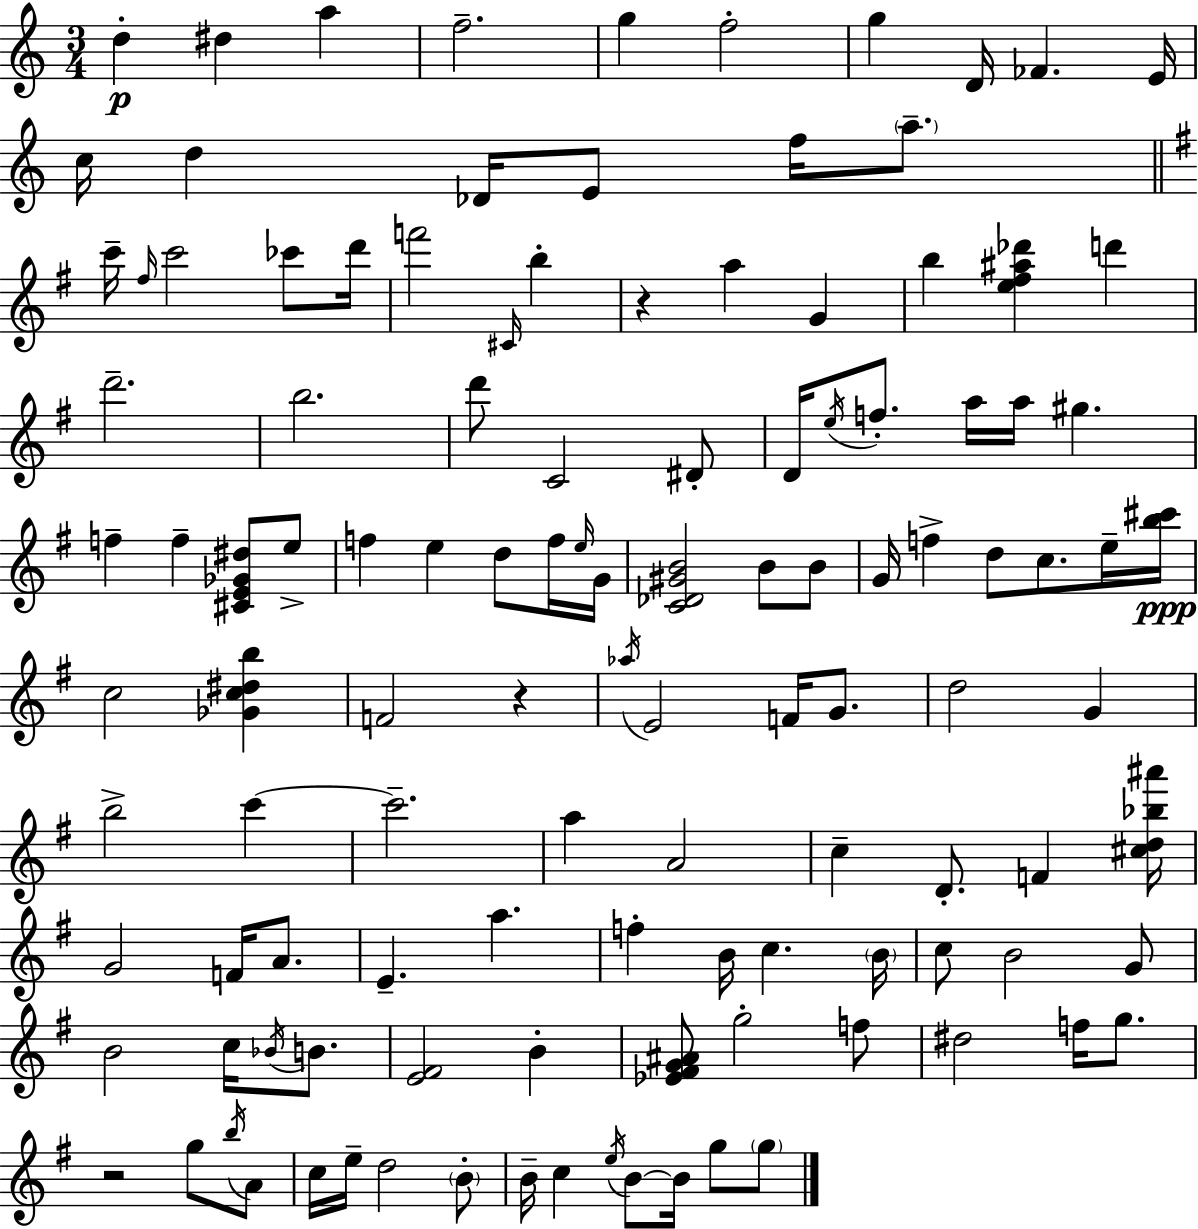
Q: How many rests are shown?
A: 3